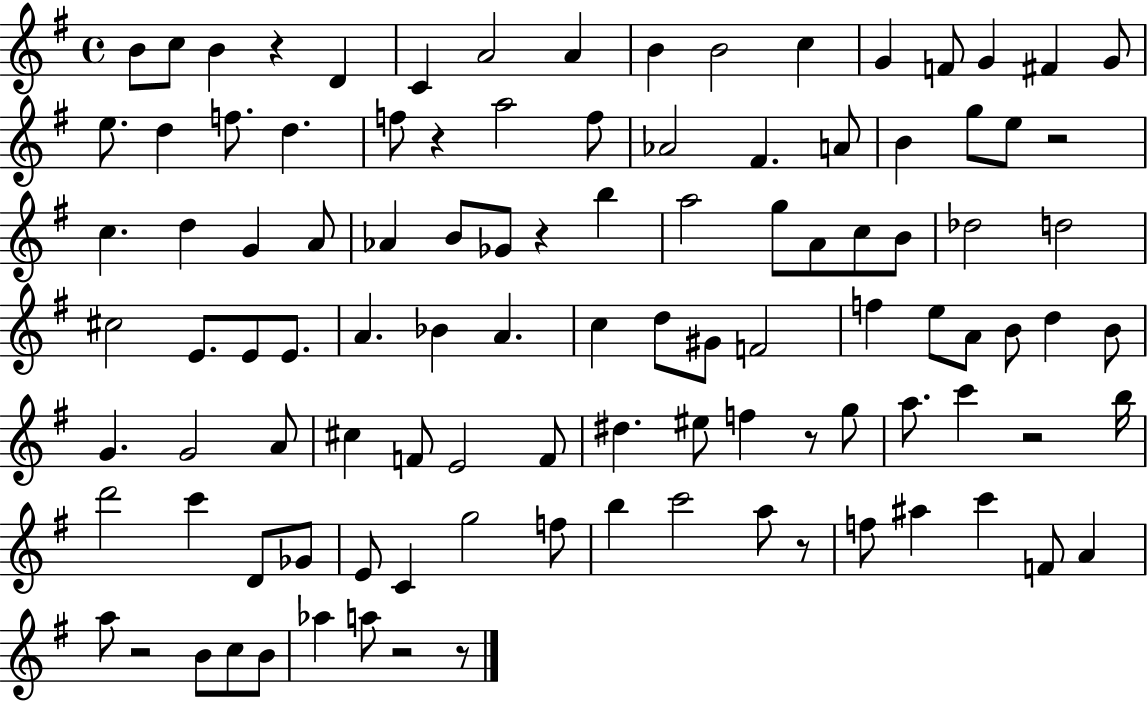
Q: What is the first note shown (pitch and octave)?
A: B4